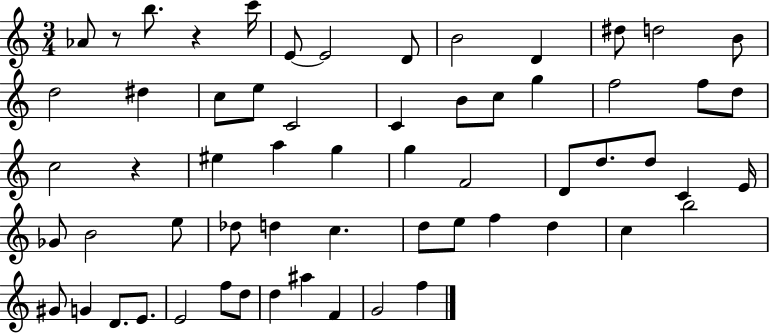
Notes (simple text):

Ab4/e R/e B5/e. R/q C6/s E4/e E4/h D4/e B4/h D4/q D#5/e D5/h B4/e D5/h D#5/q C5/e E5/e C4/h C4/q B4/e C5/e G5/q F5/h F5/e D5/e C5/h R/q E#5/q A5/q G5/q G5/q F4/h D4/e D5/e. D5/e C4/q E4/s Gb4/e B4/h E5/e Db5/e D5/q C5/q. D5/e E5/e F5/q D5/q C5/q B5/h G#4/e G4/q D4/e. E4/e. E4/h F5/e D5/e D5/q A#5/q F4/q G4/h F5/q